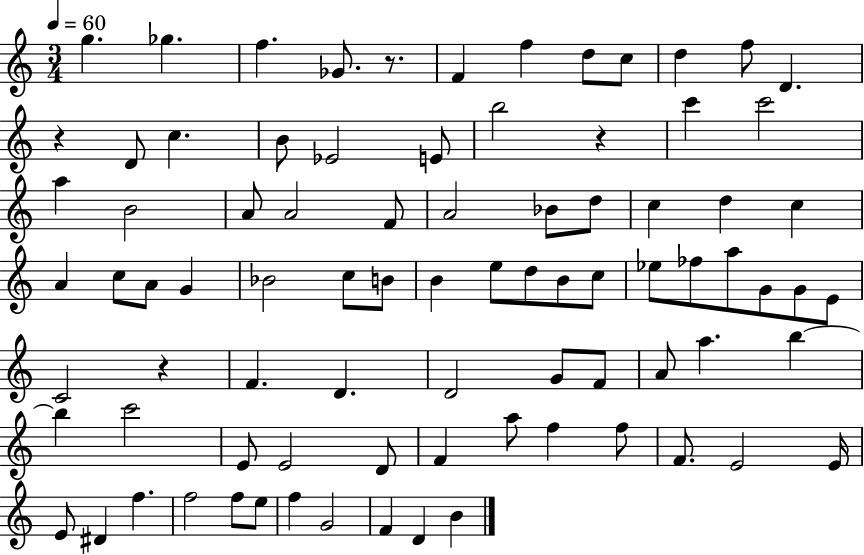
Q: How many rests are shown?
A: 4